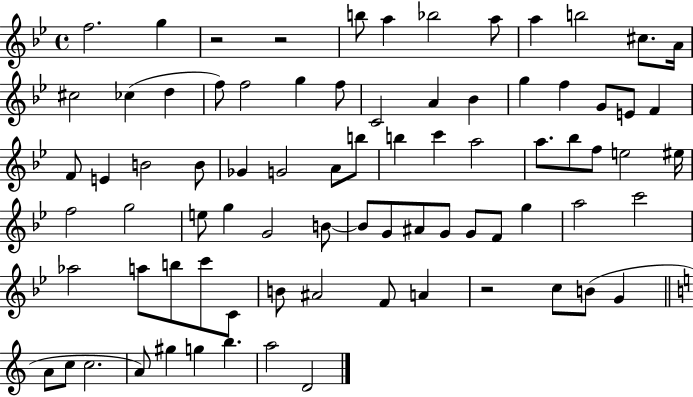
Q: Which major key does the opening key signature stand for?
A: Bb major